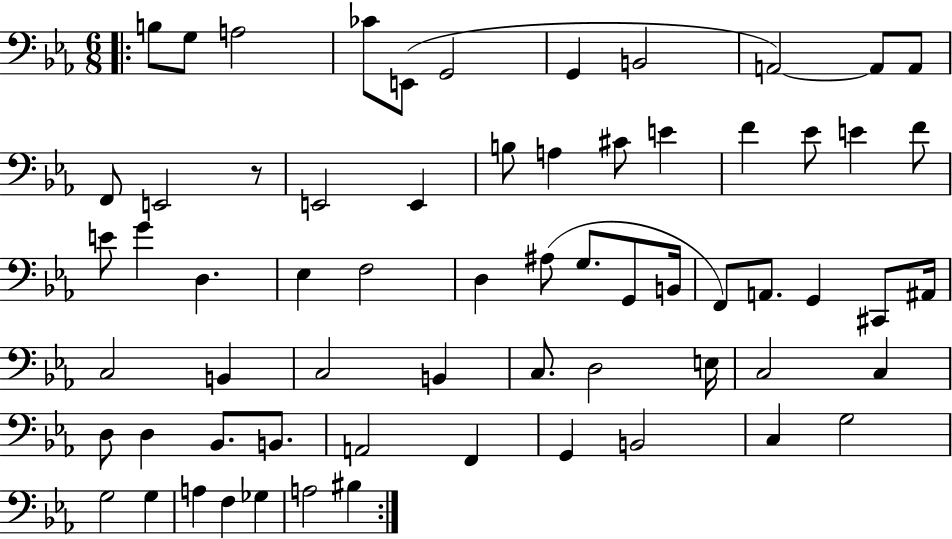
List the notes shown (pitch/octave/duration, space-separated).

B3/e G3/e A3/h Cb4/e E2/e G2/h G2/q B2/h A2/h A2/e A2/e F2/e E2/h R/e E2/h E2/q B3/e A3/q C#4/e E4/q F4/q Eb4/e E4/q F4/e E4/e G4/q D3/q. Eb3/q F3/h D3/q A#3/e G3/e. G2/e B2/s F2/e A2/e. G2/q C#2/e A#2/s C3/h B2/q C3/h B2/q C3/e. D3/h E3/s C3/h C3/q D3/e D3/q Bb2/e. B2/e. A2/h F2/q G2/q B2/h C3/q G3/h G3/h G3/q A3/q F3/q Gb3/q A3/h B#3/q